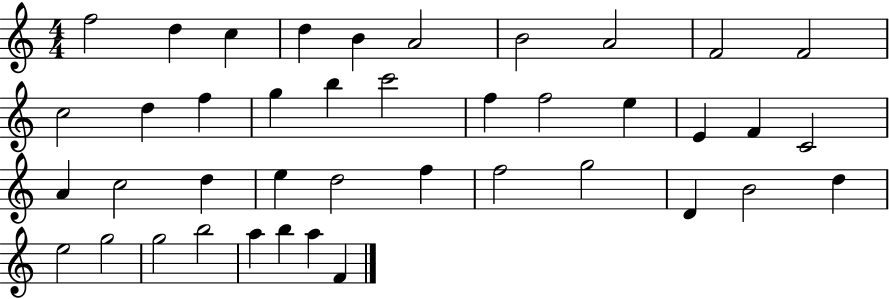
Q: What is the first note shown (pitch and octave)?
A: F5